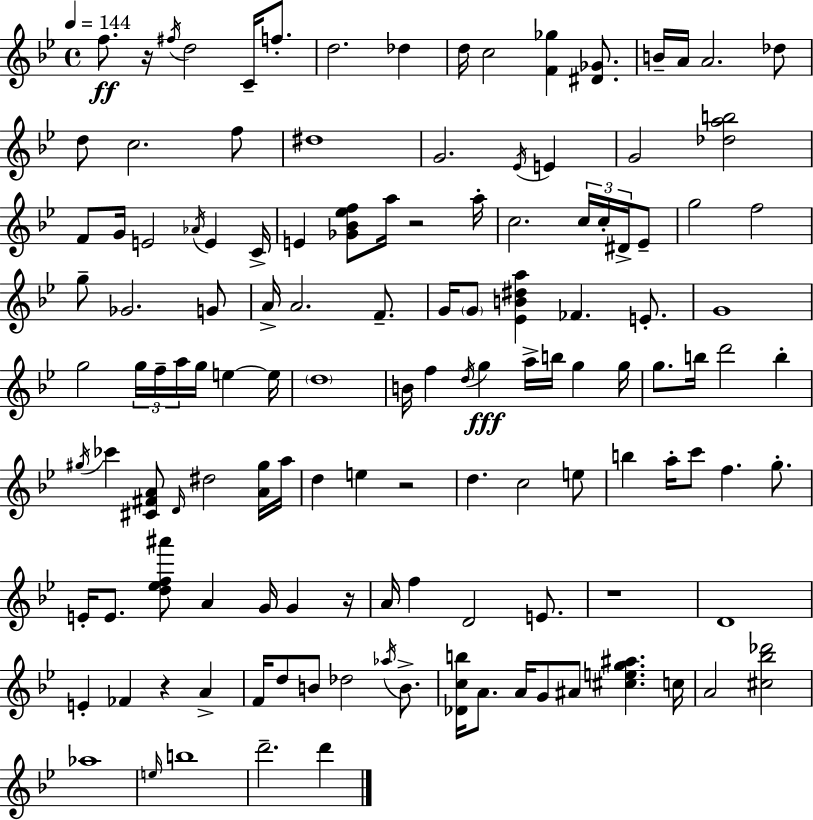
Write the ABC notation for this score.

X:1
T:
M:C
L:1/8
Q:1/4=144
K:Bb
!ff!f3/2 z/2 {/^f/2} d4 !tenuto!C/2 .=f3/2 | d6 _d2 | d/2 c4 [F_g]2 [^D_G]3/2 | !tenuto!=B/2 A/2 A6 _d |
d c6 f | ^d8 | G6 {/E/2} =E2 | G4 [_da=b]4 |
F G/2 =E4 {/_A/2} =E2 !accent!C/2 | =E2 [_GB_ef] a/2 z4 .a/2 | c6 (3c/2 .c/2 !accent!^D/2 !tenuto!E | g4 f4 |
!tenuto!g _G6 =G | !accent!A/2 A6 !tenuto!F3/2 | G/2 G [E=B^da]2 _F3 .=E3/2 | G8 |
g4 (3g/2 !tenuto!f/2 a/2 g/2 =e2- =e/2 | d8 | =B/2 f2 {/d/2} !fff!g2 !accent!a/2 =b/2 g2 g/2 | g3/2 =b/2 d'4 .=b2 |
{/^g/2} _c'2 [^C^FA] {D/2} ^d4 [A^g]/2 a/2 | d2 =e2 z4 | d3 c4 =e | =b2 .a/2 c' f3 .g3/2 |
.=E/2 =E3/2 [d_ef^a'] =A2 G/2 G2 z/2 | A/2 f2 D4 =E3/2 | z8 | D8 |
.=E2 _F2 z2 !accent!A2 | F/2 d =B _d4 {/_a/2} !accent!=B3/2 | [_Dc=b]/2 A3/2 A/2 G ^A [^c=eg^a]3 =c/2 | A4 [^cb_d']4 |
_a8 | {=e/2} =b8 | !tenuto!d'6 d'2 |]